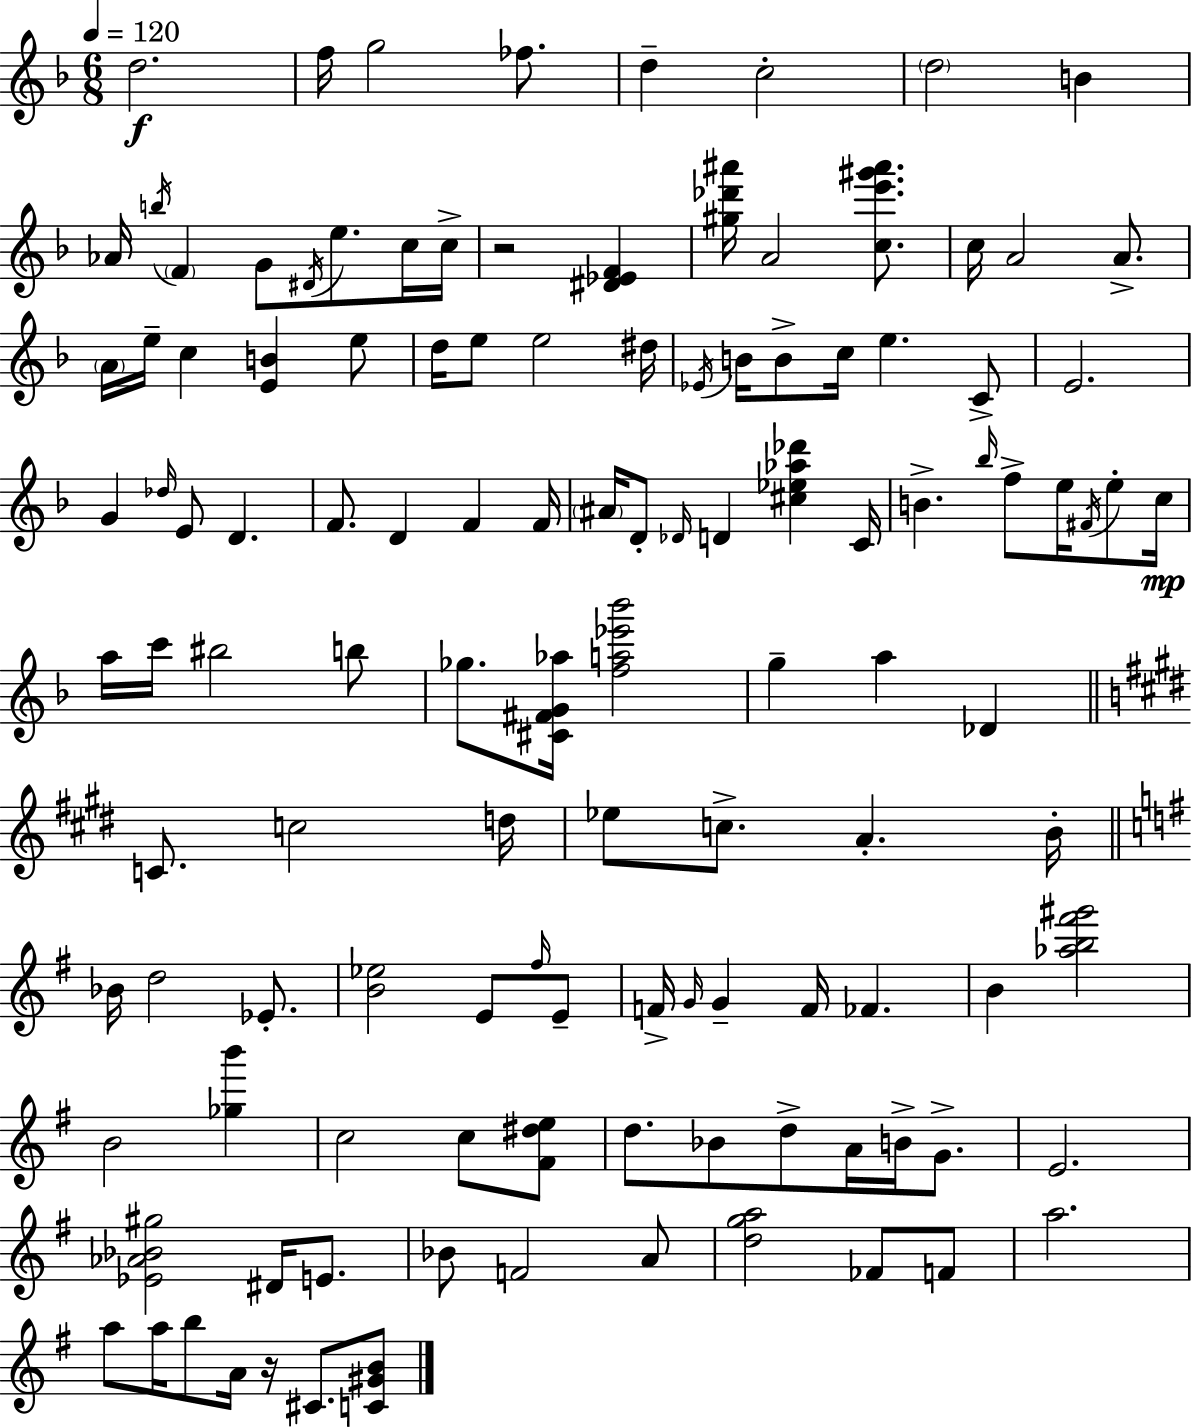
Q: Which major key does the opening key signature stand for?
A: F major